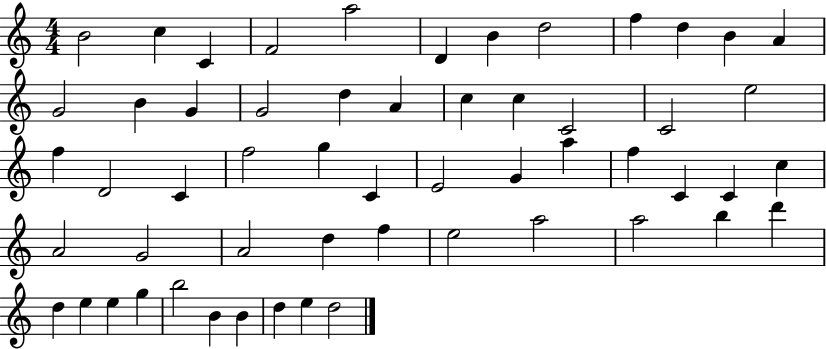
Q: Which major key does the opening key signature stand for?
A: C major